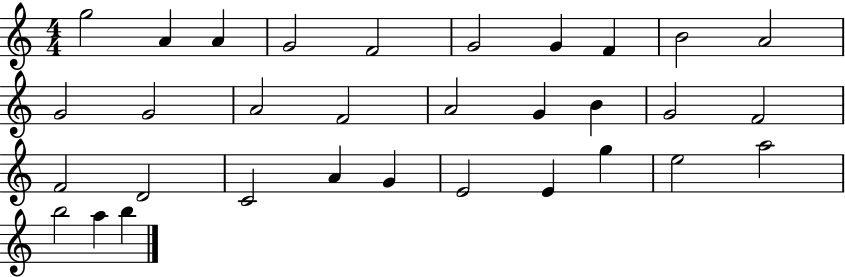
G5/h A4/q A4/q G4/h F4/h G4/h G4/q F4/q B4/h A4/h G4/h G4/h A4/h F4/h A4/h G4/q B4/q G4/h F4/h F4/h D4/h C4/h A4/q G4/q E4/h E4/q G5/q E5/h A5/h B5/h A5/q B5/q